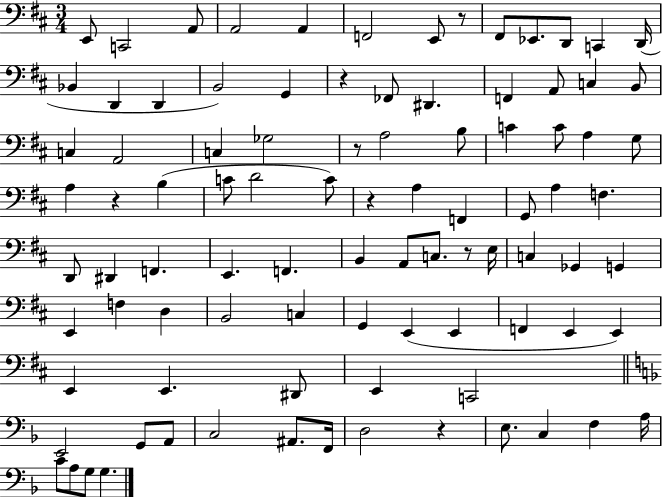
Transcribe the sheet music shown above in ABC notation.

X:1
T:
M:3/4
L:1/8
K:D clef=bass
E,, =C,,4 A,, | A,,4 A,,2 | =F,,4 E,, z | F,, _E,,3/2 D,, =C,,2 (D,,/2 |
_B,,2 D,,2 D,,2 | B,,4) G,,2 | z2 _F,, ^D,,3 | =F,,2 A,, =C,2 B,, |
=C,2 A,,4 | =C,2 _G,4 | z A,4 B, | =C2 =C A,2 G, |
A,2 z2 (B,2 | =C D4 =C) | z2 A,2 =F,,2 | G,, A,2 =F,3 |
D,, ^D,,2 =F,,3 | E,,3 =F,,3 | B,,2 A,, =C,3/2 z E,/2 | =C,2 _G,,2 =G,,2 |
E,,2 =F,2 D,2 | B,,4 =C,2 | G,,2 (E,,2 E,,2 | =F,,2 E,,2 E,,2) |
E,,2 E,,3 ^D,, | E,,2 =C,,4 ||
K:F clef=bass
E,,4 G,, A,, | C,4 ^A,,3/2 F,,/2 | D,4 z2 | E,3/2 C,2 F,2 A,/2 |
C A, G, G,3 |]